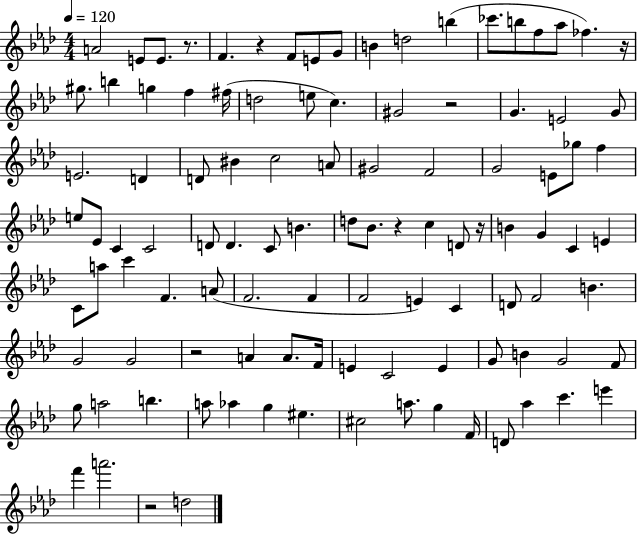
X:1
T:
M:4/4
L:1/8
Q:1/4=120
K:Ab
=A4 =E =E3/2 z3/2 | F3 z2 F =E G | =B2 =d4 (=b2 | _c'3/2 =b f a _f3) z/2 |
^g3/2 =b2 =g2 f2 (^f/2 | =d4 =e c3) | ^G4 z4 | G3 =E4 G |
=E6 =D2 | =D ^B2 c4 =A | ^G4 F4 | G4 =E _g f2 |
=e _E C2 C4 | =D =D3 C =B3 | =d B3/2 z2 c2 =D z/2 | =B2 G2 C2 =E2 |
C =a c'2 F3 (=A | F6 F2 | F4 =E2) C2 | =D F4 =B3 |
G4 G4 | z4 =A2 =A3/2 F/2 | =E2 C4 =E2 | G =B2 G4 F |
g =a4 =b3 | =a _a2 g2 ^e3 | ^c4 =a3/2 g2 F/2 | =D a2 c'3 =e'2 |
f'2 =a'6 | z4 =d4 |]